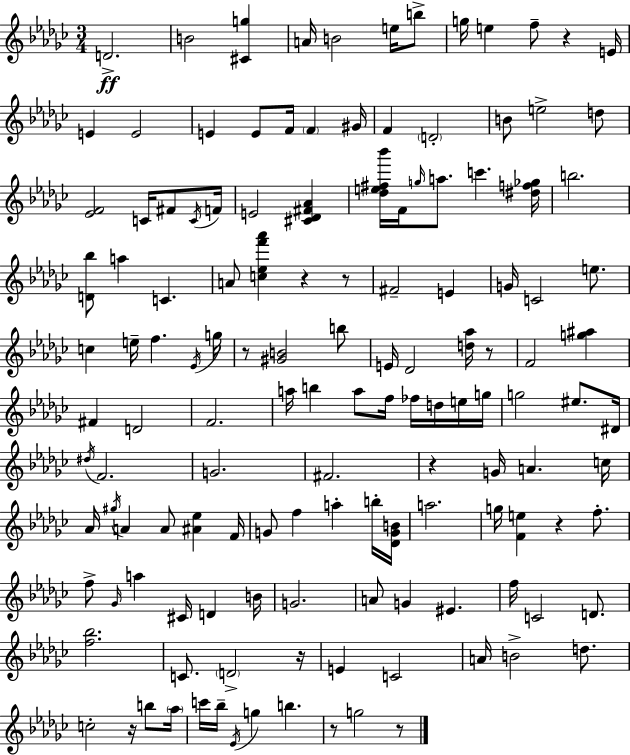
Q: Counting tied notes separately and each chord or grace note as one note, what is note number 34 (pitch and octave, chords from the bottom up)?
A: A5